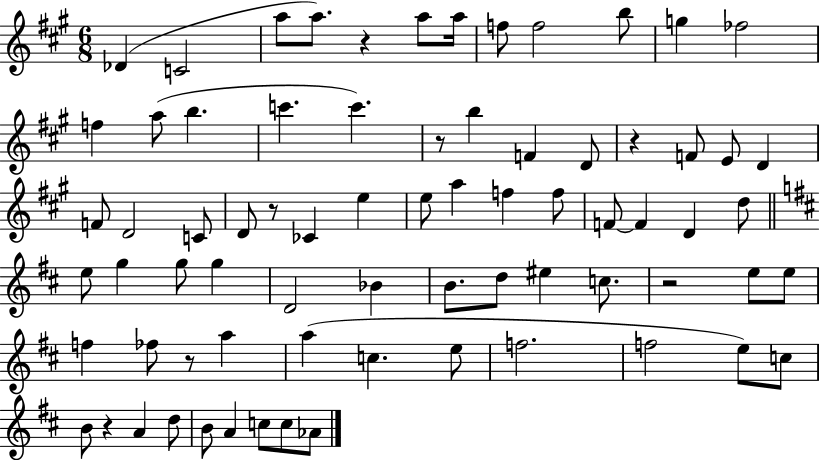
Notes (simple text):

Db4/q C4/h A5/e A5/e. R/q A5/e A5/s F5/e F5/h B5/e G5/q Fb5/h F5/q A5/e B5/q. C6/q. C6/q. R/e B5/q F4/q D4/e R/q F4/e E4/e D4/q F4/e D4/h C4/e D4/e R/e Cb4/q E5/q E5/e A5/q F5/q F5/e F4/e F4/q D4/q D5/e E5/e G5/q G5/e G5/q D4/h Bb4/q B4/e. D5/e E#5/q C5/e. R/h E5/e E5/e F5/q Fb5/e R/e A5/q A5/q C5/q. E5/e F5/h. F5/h E5/e C5/e B4/e R/q A4/q D5/e B4/e A4/q C5/e C5/e Ab4/e